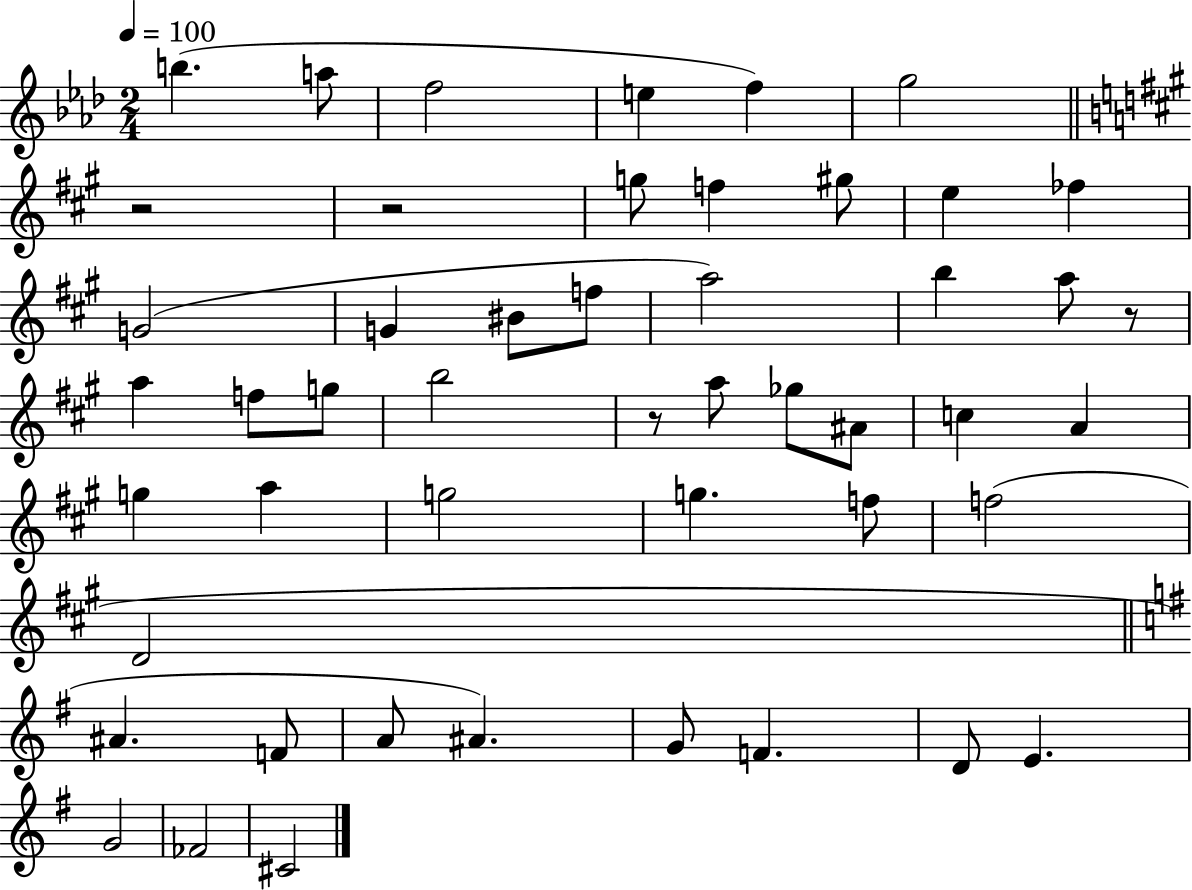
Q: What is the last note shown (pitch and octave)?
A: C#4